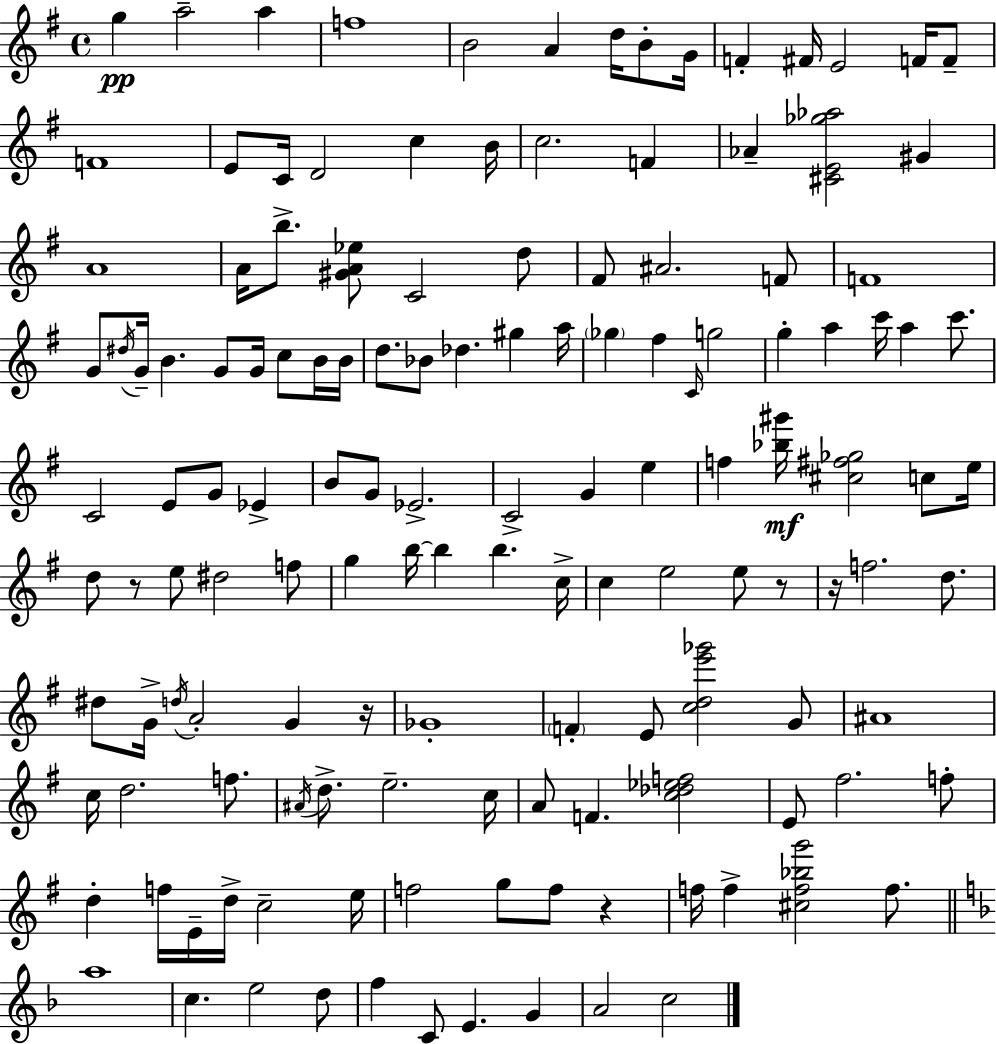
G5/q A5/h A5/q F5/w B4/h A4/q D5/s B4/e G4/s F4/q F#4/s E4/h F4/s F4/e F4/w E4/e C4/s D4/h C5/q B4/s C5/h. F4/q Ab4/q [C#4,E4,Gb5,Ab5]/h G#4/q A4/w A4/s B5/e. [G#4,A4,Eb5]/e C4/h D5/e F#4/e A#4/h. F4/e F4/w G4/e {D#5/s} G4/s B4/q. G4/e G4/s C5/e B4/s B4/s D5/e. Bb4/e Db5/q. G#5/q A5/s Gb5/q F#5/q {C4/s} G5/h G5/q A5/q C6/s A5/q C6/e. C4/h E4/e G4/e Eb4/q B4/e G4/e Eb4/h. C4/h G4/q E5/q F5/q [Bb5,G#6]/s [C#5,F#5,Gb5]/h C5/e E5/s D5/e R/e E5/e D#5/h F5/e G5/q B5/s B5/q B5/q. C5/s C5/q E5/h E5/e R/e R/s F5/h. D5/e. D#5/e G4/s {D5/s} A4/h G4/q R/s Gb4/w F4/q E4/e [C5,D5,E6,Gb6]/h G4/e A#4/w C5/s D5/h. F5/e. {A#4/s} D5/e. E5/h. C5/s A4/e F4/q. [C5,Db5,Eb5,F5]/h E4/e F#5/h. F5/e D5/q F5/s E4/s D5/s C5/h E5/s F5/h G5/e F5/e R/q F5/s F5/q [C#5,F5,Bb5,G6]/h F5/e. A5/w C5/q. E5/h D5/e F5/q C4/e E4/q. G4/q A4/h C5/h